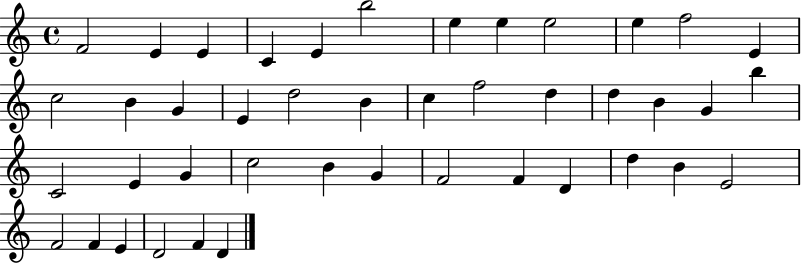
F4/h E4/q E4/q C4/q E4/q B5/h E5/q E5/q E5/h E5/q F5/h E4/q C5/h B4/q G4/q E4/q D5/h B4/q C5/q F5/h D5/q D5/q B4/q G4/q B5/q C4/h E4/q G4/q C5/h B4/q G4/q F4/h F4/q D4/q D5/q B4/q E4/h F4/h F4/q E4/q D4/h F4/q D4/q